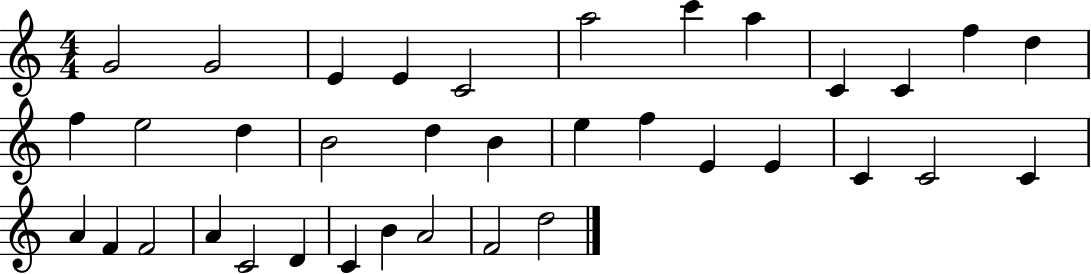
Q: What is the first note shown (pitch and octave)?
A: G4